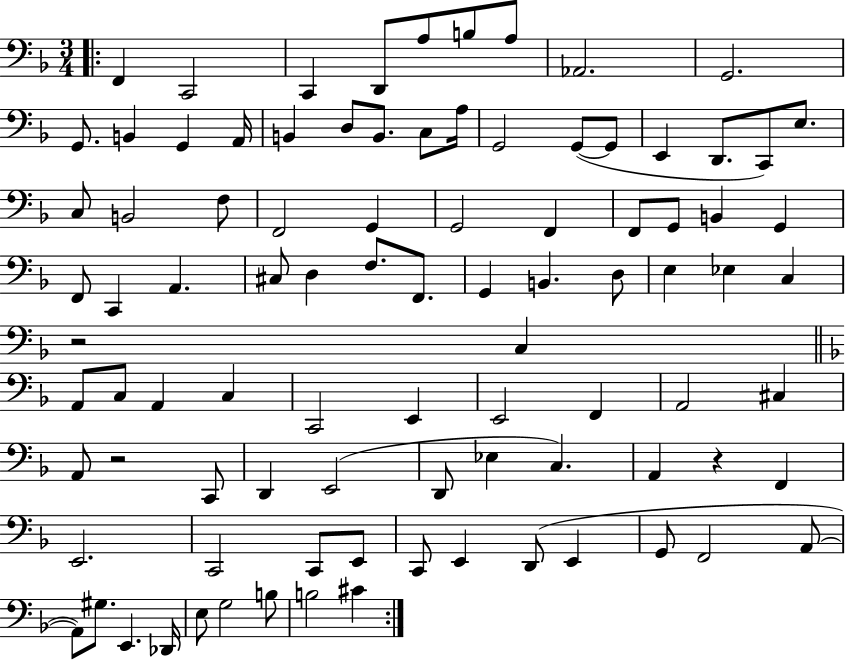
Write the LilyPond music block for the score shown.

{
  \clef bass
  \numericTimeSignature
  \time 3/4
  \key f \major
  \repeat volta 2 { \bar ".|:" f,4 c,2 | c,4 d,8 a8 b8 a8 | aes,2. | g,2. | \break g,8. b,4 g,4 a,16 | b,4 d8 b,8. c8 a16 | g,2 g,8~( g,8 | e,4 d,8. c,8) e8. | \break c8 b,2 f8 | f,2 g,4 | g,2 f,4 | f,8 g,8 b,4 g,4 | \break f,8 c,4 a,4. | cis8 d4 f8. f,8. | g,4 b,4. d8 | e4 ees4 c4 | \break r2 c4 | \bar "||" \break \key d \minor a,8 c8 a,4 c4 | c,2 e,4 | e,2 f,4 | a,2 cis4 | \break a,8 r2 c,8 | d,4 e,2( | d,8 ees4 c4.) | a,4 r4 f,4 | \break e,2. | c,2 c,8 e,8 | c,8 e,4 d,8( e,4 | g,8 f,2 a,8~ | \break a,8) gis8. e,4. des,16 | e8 g2 b8 | b2 cis'4 | }
}